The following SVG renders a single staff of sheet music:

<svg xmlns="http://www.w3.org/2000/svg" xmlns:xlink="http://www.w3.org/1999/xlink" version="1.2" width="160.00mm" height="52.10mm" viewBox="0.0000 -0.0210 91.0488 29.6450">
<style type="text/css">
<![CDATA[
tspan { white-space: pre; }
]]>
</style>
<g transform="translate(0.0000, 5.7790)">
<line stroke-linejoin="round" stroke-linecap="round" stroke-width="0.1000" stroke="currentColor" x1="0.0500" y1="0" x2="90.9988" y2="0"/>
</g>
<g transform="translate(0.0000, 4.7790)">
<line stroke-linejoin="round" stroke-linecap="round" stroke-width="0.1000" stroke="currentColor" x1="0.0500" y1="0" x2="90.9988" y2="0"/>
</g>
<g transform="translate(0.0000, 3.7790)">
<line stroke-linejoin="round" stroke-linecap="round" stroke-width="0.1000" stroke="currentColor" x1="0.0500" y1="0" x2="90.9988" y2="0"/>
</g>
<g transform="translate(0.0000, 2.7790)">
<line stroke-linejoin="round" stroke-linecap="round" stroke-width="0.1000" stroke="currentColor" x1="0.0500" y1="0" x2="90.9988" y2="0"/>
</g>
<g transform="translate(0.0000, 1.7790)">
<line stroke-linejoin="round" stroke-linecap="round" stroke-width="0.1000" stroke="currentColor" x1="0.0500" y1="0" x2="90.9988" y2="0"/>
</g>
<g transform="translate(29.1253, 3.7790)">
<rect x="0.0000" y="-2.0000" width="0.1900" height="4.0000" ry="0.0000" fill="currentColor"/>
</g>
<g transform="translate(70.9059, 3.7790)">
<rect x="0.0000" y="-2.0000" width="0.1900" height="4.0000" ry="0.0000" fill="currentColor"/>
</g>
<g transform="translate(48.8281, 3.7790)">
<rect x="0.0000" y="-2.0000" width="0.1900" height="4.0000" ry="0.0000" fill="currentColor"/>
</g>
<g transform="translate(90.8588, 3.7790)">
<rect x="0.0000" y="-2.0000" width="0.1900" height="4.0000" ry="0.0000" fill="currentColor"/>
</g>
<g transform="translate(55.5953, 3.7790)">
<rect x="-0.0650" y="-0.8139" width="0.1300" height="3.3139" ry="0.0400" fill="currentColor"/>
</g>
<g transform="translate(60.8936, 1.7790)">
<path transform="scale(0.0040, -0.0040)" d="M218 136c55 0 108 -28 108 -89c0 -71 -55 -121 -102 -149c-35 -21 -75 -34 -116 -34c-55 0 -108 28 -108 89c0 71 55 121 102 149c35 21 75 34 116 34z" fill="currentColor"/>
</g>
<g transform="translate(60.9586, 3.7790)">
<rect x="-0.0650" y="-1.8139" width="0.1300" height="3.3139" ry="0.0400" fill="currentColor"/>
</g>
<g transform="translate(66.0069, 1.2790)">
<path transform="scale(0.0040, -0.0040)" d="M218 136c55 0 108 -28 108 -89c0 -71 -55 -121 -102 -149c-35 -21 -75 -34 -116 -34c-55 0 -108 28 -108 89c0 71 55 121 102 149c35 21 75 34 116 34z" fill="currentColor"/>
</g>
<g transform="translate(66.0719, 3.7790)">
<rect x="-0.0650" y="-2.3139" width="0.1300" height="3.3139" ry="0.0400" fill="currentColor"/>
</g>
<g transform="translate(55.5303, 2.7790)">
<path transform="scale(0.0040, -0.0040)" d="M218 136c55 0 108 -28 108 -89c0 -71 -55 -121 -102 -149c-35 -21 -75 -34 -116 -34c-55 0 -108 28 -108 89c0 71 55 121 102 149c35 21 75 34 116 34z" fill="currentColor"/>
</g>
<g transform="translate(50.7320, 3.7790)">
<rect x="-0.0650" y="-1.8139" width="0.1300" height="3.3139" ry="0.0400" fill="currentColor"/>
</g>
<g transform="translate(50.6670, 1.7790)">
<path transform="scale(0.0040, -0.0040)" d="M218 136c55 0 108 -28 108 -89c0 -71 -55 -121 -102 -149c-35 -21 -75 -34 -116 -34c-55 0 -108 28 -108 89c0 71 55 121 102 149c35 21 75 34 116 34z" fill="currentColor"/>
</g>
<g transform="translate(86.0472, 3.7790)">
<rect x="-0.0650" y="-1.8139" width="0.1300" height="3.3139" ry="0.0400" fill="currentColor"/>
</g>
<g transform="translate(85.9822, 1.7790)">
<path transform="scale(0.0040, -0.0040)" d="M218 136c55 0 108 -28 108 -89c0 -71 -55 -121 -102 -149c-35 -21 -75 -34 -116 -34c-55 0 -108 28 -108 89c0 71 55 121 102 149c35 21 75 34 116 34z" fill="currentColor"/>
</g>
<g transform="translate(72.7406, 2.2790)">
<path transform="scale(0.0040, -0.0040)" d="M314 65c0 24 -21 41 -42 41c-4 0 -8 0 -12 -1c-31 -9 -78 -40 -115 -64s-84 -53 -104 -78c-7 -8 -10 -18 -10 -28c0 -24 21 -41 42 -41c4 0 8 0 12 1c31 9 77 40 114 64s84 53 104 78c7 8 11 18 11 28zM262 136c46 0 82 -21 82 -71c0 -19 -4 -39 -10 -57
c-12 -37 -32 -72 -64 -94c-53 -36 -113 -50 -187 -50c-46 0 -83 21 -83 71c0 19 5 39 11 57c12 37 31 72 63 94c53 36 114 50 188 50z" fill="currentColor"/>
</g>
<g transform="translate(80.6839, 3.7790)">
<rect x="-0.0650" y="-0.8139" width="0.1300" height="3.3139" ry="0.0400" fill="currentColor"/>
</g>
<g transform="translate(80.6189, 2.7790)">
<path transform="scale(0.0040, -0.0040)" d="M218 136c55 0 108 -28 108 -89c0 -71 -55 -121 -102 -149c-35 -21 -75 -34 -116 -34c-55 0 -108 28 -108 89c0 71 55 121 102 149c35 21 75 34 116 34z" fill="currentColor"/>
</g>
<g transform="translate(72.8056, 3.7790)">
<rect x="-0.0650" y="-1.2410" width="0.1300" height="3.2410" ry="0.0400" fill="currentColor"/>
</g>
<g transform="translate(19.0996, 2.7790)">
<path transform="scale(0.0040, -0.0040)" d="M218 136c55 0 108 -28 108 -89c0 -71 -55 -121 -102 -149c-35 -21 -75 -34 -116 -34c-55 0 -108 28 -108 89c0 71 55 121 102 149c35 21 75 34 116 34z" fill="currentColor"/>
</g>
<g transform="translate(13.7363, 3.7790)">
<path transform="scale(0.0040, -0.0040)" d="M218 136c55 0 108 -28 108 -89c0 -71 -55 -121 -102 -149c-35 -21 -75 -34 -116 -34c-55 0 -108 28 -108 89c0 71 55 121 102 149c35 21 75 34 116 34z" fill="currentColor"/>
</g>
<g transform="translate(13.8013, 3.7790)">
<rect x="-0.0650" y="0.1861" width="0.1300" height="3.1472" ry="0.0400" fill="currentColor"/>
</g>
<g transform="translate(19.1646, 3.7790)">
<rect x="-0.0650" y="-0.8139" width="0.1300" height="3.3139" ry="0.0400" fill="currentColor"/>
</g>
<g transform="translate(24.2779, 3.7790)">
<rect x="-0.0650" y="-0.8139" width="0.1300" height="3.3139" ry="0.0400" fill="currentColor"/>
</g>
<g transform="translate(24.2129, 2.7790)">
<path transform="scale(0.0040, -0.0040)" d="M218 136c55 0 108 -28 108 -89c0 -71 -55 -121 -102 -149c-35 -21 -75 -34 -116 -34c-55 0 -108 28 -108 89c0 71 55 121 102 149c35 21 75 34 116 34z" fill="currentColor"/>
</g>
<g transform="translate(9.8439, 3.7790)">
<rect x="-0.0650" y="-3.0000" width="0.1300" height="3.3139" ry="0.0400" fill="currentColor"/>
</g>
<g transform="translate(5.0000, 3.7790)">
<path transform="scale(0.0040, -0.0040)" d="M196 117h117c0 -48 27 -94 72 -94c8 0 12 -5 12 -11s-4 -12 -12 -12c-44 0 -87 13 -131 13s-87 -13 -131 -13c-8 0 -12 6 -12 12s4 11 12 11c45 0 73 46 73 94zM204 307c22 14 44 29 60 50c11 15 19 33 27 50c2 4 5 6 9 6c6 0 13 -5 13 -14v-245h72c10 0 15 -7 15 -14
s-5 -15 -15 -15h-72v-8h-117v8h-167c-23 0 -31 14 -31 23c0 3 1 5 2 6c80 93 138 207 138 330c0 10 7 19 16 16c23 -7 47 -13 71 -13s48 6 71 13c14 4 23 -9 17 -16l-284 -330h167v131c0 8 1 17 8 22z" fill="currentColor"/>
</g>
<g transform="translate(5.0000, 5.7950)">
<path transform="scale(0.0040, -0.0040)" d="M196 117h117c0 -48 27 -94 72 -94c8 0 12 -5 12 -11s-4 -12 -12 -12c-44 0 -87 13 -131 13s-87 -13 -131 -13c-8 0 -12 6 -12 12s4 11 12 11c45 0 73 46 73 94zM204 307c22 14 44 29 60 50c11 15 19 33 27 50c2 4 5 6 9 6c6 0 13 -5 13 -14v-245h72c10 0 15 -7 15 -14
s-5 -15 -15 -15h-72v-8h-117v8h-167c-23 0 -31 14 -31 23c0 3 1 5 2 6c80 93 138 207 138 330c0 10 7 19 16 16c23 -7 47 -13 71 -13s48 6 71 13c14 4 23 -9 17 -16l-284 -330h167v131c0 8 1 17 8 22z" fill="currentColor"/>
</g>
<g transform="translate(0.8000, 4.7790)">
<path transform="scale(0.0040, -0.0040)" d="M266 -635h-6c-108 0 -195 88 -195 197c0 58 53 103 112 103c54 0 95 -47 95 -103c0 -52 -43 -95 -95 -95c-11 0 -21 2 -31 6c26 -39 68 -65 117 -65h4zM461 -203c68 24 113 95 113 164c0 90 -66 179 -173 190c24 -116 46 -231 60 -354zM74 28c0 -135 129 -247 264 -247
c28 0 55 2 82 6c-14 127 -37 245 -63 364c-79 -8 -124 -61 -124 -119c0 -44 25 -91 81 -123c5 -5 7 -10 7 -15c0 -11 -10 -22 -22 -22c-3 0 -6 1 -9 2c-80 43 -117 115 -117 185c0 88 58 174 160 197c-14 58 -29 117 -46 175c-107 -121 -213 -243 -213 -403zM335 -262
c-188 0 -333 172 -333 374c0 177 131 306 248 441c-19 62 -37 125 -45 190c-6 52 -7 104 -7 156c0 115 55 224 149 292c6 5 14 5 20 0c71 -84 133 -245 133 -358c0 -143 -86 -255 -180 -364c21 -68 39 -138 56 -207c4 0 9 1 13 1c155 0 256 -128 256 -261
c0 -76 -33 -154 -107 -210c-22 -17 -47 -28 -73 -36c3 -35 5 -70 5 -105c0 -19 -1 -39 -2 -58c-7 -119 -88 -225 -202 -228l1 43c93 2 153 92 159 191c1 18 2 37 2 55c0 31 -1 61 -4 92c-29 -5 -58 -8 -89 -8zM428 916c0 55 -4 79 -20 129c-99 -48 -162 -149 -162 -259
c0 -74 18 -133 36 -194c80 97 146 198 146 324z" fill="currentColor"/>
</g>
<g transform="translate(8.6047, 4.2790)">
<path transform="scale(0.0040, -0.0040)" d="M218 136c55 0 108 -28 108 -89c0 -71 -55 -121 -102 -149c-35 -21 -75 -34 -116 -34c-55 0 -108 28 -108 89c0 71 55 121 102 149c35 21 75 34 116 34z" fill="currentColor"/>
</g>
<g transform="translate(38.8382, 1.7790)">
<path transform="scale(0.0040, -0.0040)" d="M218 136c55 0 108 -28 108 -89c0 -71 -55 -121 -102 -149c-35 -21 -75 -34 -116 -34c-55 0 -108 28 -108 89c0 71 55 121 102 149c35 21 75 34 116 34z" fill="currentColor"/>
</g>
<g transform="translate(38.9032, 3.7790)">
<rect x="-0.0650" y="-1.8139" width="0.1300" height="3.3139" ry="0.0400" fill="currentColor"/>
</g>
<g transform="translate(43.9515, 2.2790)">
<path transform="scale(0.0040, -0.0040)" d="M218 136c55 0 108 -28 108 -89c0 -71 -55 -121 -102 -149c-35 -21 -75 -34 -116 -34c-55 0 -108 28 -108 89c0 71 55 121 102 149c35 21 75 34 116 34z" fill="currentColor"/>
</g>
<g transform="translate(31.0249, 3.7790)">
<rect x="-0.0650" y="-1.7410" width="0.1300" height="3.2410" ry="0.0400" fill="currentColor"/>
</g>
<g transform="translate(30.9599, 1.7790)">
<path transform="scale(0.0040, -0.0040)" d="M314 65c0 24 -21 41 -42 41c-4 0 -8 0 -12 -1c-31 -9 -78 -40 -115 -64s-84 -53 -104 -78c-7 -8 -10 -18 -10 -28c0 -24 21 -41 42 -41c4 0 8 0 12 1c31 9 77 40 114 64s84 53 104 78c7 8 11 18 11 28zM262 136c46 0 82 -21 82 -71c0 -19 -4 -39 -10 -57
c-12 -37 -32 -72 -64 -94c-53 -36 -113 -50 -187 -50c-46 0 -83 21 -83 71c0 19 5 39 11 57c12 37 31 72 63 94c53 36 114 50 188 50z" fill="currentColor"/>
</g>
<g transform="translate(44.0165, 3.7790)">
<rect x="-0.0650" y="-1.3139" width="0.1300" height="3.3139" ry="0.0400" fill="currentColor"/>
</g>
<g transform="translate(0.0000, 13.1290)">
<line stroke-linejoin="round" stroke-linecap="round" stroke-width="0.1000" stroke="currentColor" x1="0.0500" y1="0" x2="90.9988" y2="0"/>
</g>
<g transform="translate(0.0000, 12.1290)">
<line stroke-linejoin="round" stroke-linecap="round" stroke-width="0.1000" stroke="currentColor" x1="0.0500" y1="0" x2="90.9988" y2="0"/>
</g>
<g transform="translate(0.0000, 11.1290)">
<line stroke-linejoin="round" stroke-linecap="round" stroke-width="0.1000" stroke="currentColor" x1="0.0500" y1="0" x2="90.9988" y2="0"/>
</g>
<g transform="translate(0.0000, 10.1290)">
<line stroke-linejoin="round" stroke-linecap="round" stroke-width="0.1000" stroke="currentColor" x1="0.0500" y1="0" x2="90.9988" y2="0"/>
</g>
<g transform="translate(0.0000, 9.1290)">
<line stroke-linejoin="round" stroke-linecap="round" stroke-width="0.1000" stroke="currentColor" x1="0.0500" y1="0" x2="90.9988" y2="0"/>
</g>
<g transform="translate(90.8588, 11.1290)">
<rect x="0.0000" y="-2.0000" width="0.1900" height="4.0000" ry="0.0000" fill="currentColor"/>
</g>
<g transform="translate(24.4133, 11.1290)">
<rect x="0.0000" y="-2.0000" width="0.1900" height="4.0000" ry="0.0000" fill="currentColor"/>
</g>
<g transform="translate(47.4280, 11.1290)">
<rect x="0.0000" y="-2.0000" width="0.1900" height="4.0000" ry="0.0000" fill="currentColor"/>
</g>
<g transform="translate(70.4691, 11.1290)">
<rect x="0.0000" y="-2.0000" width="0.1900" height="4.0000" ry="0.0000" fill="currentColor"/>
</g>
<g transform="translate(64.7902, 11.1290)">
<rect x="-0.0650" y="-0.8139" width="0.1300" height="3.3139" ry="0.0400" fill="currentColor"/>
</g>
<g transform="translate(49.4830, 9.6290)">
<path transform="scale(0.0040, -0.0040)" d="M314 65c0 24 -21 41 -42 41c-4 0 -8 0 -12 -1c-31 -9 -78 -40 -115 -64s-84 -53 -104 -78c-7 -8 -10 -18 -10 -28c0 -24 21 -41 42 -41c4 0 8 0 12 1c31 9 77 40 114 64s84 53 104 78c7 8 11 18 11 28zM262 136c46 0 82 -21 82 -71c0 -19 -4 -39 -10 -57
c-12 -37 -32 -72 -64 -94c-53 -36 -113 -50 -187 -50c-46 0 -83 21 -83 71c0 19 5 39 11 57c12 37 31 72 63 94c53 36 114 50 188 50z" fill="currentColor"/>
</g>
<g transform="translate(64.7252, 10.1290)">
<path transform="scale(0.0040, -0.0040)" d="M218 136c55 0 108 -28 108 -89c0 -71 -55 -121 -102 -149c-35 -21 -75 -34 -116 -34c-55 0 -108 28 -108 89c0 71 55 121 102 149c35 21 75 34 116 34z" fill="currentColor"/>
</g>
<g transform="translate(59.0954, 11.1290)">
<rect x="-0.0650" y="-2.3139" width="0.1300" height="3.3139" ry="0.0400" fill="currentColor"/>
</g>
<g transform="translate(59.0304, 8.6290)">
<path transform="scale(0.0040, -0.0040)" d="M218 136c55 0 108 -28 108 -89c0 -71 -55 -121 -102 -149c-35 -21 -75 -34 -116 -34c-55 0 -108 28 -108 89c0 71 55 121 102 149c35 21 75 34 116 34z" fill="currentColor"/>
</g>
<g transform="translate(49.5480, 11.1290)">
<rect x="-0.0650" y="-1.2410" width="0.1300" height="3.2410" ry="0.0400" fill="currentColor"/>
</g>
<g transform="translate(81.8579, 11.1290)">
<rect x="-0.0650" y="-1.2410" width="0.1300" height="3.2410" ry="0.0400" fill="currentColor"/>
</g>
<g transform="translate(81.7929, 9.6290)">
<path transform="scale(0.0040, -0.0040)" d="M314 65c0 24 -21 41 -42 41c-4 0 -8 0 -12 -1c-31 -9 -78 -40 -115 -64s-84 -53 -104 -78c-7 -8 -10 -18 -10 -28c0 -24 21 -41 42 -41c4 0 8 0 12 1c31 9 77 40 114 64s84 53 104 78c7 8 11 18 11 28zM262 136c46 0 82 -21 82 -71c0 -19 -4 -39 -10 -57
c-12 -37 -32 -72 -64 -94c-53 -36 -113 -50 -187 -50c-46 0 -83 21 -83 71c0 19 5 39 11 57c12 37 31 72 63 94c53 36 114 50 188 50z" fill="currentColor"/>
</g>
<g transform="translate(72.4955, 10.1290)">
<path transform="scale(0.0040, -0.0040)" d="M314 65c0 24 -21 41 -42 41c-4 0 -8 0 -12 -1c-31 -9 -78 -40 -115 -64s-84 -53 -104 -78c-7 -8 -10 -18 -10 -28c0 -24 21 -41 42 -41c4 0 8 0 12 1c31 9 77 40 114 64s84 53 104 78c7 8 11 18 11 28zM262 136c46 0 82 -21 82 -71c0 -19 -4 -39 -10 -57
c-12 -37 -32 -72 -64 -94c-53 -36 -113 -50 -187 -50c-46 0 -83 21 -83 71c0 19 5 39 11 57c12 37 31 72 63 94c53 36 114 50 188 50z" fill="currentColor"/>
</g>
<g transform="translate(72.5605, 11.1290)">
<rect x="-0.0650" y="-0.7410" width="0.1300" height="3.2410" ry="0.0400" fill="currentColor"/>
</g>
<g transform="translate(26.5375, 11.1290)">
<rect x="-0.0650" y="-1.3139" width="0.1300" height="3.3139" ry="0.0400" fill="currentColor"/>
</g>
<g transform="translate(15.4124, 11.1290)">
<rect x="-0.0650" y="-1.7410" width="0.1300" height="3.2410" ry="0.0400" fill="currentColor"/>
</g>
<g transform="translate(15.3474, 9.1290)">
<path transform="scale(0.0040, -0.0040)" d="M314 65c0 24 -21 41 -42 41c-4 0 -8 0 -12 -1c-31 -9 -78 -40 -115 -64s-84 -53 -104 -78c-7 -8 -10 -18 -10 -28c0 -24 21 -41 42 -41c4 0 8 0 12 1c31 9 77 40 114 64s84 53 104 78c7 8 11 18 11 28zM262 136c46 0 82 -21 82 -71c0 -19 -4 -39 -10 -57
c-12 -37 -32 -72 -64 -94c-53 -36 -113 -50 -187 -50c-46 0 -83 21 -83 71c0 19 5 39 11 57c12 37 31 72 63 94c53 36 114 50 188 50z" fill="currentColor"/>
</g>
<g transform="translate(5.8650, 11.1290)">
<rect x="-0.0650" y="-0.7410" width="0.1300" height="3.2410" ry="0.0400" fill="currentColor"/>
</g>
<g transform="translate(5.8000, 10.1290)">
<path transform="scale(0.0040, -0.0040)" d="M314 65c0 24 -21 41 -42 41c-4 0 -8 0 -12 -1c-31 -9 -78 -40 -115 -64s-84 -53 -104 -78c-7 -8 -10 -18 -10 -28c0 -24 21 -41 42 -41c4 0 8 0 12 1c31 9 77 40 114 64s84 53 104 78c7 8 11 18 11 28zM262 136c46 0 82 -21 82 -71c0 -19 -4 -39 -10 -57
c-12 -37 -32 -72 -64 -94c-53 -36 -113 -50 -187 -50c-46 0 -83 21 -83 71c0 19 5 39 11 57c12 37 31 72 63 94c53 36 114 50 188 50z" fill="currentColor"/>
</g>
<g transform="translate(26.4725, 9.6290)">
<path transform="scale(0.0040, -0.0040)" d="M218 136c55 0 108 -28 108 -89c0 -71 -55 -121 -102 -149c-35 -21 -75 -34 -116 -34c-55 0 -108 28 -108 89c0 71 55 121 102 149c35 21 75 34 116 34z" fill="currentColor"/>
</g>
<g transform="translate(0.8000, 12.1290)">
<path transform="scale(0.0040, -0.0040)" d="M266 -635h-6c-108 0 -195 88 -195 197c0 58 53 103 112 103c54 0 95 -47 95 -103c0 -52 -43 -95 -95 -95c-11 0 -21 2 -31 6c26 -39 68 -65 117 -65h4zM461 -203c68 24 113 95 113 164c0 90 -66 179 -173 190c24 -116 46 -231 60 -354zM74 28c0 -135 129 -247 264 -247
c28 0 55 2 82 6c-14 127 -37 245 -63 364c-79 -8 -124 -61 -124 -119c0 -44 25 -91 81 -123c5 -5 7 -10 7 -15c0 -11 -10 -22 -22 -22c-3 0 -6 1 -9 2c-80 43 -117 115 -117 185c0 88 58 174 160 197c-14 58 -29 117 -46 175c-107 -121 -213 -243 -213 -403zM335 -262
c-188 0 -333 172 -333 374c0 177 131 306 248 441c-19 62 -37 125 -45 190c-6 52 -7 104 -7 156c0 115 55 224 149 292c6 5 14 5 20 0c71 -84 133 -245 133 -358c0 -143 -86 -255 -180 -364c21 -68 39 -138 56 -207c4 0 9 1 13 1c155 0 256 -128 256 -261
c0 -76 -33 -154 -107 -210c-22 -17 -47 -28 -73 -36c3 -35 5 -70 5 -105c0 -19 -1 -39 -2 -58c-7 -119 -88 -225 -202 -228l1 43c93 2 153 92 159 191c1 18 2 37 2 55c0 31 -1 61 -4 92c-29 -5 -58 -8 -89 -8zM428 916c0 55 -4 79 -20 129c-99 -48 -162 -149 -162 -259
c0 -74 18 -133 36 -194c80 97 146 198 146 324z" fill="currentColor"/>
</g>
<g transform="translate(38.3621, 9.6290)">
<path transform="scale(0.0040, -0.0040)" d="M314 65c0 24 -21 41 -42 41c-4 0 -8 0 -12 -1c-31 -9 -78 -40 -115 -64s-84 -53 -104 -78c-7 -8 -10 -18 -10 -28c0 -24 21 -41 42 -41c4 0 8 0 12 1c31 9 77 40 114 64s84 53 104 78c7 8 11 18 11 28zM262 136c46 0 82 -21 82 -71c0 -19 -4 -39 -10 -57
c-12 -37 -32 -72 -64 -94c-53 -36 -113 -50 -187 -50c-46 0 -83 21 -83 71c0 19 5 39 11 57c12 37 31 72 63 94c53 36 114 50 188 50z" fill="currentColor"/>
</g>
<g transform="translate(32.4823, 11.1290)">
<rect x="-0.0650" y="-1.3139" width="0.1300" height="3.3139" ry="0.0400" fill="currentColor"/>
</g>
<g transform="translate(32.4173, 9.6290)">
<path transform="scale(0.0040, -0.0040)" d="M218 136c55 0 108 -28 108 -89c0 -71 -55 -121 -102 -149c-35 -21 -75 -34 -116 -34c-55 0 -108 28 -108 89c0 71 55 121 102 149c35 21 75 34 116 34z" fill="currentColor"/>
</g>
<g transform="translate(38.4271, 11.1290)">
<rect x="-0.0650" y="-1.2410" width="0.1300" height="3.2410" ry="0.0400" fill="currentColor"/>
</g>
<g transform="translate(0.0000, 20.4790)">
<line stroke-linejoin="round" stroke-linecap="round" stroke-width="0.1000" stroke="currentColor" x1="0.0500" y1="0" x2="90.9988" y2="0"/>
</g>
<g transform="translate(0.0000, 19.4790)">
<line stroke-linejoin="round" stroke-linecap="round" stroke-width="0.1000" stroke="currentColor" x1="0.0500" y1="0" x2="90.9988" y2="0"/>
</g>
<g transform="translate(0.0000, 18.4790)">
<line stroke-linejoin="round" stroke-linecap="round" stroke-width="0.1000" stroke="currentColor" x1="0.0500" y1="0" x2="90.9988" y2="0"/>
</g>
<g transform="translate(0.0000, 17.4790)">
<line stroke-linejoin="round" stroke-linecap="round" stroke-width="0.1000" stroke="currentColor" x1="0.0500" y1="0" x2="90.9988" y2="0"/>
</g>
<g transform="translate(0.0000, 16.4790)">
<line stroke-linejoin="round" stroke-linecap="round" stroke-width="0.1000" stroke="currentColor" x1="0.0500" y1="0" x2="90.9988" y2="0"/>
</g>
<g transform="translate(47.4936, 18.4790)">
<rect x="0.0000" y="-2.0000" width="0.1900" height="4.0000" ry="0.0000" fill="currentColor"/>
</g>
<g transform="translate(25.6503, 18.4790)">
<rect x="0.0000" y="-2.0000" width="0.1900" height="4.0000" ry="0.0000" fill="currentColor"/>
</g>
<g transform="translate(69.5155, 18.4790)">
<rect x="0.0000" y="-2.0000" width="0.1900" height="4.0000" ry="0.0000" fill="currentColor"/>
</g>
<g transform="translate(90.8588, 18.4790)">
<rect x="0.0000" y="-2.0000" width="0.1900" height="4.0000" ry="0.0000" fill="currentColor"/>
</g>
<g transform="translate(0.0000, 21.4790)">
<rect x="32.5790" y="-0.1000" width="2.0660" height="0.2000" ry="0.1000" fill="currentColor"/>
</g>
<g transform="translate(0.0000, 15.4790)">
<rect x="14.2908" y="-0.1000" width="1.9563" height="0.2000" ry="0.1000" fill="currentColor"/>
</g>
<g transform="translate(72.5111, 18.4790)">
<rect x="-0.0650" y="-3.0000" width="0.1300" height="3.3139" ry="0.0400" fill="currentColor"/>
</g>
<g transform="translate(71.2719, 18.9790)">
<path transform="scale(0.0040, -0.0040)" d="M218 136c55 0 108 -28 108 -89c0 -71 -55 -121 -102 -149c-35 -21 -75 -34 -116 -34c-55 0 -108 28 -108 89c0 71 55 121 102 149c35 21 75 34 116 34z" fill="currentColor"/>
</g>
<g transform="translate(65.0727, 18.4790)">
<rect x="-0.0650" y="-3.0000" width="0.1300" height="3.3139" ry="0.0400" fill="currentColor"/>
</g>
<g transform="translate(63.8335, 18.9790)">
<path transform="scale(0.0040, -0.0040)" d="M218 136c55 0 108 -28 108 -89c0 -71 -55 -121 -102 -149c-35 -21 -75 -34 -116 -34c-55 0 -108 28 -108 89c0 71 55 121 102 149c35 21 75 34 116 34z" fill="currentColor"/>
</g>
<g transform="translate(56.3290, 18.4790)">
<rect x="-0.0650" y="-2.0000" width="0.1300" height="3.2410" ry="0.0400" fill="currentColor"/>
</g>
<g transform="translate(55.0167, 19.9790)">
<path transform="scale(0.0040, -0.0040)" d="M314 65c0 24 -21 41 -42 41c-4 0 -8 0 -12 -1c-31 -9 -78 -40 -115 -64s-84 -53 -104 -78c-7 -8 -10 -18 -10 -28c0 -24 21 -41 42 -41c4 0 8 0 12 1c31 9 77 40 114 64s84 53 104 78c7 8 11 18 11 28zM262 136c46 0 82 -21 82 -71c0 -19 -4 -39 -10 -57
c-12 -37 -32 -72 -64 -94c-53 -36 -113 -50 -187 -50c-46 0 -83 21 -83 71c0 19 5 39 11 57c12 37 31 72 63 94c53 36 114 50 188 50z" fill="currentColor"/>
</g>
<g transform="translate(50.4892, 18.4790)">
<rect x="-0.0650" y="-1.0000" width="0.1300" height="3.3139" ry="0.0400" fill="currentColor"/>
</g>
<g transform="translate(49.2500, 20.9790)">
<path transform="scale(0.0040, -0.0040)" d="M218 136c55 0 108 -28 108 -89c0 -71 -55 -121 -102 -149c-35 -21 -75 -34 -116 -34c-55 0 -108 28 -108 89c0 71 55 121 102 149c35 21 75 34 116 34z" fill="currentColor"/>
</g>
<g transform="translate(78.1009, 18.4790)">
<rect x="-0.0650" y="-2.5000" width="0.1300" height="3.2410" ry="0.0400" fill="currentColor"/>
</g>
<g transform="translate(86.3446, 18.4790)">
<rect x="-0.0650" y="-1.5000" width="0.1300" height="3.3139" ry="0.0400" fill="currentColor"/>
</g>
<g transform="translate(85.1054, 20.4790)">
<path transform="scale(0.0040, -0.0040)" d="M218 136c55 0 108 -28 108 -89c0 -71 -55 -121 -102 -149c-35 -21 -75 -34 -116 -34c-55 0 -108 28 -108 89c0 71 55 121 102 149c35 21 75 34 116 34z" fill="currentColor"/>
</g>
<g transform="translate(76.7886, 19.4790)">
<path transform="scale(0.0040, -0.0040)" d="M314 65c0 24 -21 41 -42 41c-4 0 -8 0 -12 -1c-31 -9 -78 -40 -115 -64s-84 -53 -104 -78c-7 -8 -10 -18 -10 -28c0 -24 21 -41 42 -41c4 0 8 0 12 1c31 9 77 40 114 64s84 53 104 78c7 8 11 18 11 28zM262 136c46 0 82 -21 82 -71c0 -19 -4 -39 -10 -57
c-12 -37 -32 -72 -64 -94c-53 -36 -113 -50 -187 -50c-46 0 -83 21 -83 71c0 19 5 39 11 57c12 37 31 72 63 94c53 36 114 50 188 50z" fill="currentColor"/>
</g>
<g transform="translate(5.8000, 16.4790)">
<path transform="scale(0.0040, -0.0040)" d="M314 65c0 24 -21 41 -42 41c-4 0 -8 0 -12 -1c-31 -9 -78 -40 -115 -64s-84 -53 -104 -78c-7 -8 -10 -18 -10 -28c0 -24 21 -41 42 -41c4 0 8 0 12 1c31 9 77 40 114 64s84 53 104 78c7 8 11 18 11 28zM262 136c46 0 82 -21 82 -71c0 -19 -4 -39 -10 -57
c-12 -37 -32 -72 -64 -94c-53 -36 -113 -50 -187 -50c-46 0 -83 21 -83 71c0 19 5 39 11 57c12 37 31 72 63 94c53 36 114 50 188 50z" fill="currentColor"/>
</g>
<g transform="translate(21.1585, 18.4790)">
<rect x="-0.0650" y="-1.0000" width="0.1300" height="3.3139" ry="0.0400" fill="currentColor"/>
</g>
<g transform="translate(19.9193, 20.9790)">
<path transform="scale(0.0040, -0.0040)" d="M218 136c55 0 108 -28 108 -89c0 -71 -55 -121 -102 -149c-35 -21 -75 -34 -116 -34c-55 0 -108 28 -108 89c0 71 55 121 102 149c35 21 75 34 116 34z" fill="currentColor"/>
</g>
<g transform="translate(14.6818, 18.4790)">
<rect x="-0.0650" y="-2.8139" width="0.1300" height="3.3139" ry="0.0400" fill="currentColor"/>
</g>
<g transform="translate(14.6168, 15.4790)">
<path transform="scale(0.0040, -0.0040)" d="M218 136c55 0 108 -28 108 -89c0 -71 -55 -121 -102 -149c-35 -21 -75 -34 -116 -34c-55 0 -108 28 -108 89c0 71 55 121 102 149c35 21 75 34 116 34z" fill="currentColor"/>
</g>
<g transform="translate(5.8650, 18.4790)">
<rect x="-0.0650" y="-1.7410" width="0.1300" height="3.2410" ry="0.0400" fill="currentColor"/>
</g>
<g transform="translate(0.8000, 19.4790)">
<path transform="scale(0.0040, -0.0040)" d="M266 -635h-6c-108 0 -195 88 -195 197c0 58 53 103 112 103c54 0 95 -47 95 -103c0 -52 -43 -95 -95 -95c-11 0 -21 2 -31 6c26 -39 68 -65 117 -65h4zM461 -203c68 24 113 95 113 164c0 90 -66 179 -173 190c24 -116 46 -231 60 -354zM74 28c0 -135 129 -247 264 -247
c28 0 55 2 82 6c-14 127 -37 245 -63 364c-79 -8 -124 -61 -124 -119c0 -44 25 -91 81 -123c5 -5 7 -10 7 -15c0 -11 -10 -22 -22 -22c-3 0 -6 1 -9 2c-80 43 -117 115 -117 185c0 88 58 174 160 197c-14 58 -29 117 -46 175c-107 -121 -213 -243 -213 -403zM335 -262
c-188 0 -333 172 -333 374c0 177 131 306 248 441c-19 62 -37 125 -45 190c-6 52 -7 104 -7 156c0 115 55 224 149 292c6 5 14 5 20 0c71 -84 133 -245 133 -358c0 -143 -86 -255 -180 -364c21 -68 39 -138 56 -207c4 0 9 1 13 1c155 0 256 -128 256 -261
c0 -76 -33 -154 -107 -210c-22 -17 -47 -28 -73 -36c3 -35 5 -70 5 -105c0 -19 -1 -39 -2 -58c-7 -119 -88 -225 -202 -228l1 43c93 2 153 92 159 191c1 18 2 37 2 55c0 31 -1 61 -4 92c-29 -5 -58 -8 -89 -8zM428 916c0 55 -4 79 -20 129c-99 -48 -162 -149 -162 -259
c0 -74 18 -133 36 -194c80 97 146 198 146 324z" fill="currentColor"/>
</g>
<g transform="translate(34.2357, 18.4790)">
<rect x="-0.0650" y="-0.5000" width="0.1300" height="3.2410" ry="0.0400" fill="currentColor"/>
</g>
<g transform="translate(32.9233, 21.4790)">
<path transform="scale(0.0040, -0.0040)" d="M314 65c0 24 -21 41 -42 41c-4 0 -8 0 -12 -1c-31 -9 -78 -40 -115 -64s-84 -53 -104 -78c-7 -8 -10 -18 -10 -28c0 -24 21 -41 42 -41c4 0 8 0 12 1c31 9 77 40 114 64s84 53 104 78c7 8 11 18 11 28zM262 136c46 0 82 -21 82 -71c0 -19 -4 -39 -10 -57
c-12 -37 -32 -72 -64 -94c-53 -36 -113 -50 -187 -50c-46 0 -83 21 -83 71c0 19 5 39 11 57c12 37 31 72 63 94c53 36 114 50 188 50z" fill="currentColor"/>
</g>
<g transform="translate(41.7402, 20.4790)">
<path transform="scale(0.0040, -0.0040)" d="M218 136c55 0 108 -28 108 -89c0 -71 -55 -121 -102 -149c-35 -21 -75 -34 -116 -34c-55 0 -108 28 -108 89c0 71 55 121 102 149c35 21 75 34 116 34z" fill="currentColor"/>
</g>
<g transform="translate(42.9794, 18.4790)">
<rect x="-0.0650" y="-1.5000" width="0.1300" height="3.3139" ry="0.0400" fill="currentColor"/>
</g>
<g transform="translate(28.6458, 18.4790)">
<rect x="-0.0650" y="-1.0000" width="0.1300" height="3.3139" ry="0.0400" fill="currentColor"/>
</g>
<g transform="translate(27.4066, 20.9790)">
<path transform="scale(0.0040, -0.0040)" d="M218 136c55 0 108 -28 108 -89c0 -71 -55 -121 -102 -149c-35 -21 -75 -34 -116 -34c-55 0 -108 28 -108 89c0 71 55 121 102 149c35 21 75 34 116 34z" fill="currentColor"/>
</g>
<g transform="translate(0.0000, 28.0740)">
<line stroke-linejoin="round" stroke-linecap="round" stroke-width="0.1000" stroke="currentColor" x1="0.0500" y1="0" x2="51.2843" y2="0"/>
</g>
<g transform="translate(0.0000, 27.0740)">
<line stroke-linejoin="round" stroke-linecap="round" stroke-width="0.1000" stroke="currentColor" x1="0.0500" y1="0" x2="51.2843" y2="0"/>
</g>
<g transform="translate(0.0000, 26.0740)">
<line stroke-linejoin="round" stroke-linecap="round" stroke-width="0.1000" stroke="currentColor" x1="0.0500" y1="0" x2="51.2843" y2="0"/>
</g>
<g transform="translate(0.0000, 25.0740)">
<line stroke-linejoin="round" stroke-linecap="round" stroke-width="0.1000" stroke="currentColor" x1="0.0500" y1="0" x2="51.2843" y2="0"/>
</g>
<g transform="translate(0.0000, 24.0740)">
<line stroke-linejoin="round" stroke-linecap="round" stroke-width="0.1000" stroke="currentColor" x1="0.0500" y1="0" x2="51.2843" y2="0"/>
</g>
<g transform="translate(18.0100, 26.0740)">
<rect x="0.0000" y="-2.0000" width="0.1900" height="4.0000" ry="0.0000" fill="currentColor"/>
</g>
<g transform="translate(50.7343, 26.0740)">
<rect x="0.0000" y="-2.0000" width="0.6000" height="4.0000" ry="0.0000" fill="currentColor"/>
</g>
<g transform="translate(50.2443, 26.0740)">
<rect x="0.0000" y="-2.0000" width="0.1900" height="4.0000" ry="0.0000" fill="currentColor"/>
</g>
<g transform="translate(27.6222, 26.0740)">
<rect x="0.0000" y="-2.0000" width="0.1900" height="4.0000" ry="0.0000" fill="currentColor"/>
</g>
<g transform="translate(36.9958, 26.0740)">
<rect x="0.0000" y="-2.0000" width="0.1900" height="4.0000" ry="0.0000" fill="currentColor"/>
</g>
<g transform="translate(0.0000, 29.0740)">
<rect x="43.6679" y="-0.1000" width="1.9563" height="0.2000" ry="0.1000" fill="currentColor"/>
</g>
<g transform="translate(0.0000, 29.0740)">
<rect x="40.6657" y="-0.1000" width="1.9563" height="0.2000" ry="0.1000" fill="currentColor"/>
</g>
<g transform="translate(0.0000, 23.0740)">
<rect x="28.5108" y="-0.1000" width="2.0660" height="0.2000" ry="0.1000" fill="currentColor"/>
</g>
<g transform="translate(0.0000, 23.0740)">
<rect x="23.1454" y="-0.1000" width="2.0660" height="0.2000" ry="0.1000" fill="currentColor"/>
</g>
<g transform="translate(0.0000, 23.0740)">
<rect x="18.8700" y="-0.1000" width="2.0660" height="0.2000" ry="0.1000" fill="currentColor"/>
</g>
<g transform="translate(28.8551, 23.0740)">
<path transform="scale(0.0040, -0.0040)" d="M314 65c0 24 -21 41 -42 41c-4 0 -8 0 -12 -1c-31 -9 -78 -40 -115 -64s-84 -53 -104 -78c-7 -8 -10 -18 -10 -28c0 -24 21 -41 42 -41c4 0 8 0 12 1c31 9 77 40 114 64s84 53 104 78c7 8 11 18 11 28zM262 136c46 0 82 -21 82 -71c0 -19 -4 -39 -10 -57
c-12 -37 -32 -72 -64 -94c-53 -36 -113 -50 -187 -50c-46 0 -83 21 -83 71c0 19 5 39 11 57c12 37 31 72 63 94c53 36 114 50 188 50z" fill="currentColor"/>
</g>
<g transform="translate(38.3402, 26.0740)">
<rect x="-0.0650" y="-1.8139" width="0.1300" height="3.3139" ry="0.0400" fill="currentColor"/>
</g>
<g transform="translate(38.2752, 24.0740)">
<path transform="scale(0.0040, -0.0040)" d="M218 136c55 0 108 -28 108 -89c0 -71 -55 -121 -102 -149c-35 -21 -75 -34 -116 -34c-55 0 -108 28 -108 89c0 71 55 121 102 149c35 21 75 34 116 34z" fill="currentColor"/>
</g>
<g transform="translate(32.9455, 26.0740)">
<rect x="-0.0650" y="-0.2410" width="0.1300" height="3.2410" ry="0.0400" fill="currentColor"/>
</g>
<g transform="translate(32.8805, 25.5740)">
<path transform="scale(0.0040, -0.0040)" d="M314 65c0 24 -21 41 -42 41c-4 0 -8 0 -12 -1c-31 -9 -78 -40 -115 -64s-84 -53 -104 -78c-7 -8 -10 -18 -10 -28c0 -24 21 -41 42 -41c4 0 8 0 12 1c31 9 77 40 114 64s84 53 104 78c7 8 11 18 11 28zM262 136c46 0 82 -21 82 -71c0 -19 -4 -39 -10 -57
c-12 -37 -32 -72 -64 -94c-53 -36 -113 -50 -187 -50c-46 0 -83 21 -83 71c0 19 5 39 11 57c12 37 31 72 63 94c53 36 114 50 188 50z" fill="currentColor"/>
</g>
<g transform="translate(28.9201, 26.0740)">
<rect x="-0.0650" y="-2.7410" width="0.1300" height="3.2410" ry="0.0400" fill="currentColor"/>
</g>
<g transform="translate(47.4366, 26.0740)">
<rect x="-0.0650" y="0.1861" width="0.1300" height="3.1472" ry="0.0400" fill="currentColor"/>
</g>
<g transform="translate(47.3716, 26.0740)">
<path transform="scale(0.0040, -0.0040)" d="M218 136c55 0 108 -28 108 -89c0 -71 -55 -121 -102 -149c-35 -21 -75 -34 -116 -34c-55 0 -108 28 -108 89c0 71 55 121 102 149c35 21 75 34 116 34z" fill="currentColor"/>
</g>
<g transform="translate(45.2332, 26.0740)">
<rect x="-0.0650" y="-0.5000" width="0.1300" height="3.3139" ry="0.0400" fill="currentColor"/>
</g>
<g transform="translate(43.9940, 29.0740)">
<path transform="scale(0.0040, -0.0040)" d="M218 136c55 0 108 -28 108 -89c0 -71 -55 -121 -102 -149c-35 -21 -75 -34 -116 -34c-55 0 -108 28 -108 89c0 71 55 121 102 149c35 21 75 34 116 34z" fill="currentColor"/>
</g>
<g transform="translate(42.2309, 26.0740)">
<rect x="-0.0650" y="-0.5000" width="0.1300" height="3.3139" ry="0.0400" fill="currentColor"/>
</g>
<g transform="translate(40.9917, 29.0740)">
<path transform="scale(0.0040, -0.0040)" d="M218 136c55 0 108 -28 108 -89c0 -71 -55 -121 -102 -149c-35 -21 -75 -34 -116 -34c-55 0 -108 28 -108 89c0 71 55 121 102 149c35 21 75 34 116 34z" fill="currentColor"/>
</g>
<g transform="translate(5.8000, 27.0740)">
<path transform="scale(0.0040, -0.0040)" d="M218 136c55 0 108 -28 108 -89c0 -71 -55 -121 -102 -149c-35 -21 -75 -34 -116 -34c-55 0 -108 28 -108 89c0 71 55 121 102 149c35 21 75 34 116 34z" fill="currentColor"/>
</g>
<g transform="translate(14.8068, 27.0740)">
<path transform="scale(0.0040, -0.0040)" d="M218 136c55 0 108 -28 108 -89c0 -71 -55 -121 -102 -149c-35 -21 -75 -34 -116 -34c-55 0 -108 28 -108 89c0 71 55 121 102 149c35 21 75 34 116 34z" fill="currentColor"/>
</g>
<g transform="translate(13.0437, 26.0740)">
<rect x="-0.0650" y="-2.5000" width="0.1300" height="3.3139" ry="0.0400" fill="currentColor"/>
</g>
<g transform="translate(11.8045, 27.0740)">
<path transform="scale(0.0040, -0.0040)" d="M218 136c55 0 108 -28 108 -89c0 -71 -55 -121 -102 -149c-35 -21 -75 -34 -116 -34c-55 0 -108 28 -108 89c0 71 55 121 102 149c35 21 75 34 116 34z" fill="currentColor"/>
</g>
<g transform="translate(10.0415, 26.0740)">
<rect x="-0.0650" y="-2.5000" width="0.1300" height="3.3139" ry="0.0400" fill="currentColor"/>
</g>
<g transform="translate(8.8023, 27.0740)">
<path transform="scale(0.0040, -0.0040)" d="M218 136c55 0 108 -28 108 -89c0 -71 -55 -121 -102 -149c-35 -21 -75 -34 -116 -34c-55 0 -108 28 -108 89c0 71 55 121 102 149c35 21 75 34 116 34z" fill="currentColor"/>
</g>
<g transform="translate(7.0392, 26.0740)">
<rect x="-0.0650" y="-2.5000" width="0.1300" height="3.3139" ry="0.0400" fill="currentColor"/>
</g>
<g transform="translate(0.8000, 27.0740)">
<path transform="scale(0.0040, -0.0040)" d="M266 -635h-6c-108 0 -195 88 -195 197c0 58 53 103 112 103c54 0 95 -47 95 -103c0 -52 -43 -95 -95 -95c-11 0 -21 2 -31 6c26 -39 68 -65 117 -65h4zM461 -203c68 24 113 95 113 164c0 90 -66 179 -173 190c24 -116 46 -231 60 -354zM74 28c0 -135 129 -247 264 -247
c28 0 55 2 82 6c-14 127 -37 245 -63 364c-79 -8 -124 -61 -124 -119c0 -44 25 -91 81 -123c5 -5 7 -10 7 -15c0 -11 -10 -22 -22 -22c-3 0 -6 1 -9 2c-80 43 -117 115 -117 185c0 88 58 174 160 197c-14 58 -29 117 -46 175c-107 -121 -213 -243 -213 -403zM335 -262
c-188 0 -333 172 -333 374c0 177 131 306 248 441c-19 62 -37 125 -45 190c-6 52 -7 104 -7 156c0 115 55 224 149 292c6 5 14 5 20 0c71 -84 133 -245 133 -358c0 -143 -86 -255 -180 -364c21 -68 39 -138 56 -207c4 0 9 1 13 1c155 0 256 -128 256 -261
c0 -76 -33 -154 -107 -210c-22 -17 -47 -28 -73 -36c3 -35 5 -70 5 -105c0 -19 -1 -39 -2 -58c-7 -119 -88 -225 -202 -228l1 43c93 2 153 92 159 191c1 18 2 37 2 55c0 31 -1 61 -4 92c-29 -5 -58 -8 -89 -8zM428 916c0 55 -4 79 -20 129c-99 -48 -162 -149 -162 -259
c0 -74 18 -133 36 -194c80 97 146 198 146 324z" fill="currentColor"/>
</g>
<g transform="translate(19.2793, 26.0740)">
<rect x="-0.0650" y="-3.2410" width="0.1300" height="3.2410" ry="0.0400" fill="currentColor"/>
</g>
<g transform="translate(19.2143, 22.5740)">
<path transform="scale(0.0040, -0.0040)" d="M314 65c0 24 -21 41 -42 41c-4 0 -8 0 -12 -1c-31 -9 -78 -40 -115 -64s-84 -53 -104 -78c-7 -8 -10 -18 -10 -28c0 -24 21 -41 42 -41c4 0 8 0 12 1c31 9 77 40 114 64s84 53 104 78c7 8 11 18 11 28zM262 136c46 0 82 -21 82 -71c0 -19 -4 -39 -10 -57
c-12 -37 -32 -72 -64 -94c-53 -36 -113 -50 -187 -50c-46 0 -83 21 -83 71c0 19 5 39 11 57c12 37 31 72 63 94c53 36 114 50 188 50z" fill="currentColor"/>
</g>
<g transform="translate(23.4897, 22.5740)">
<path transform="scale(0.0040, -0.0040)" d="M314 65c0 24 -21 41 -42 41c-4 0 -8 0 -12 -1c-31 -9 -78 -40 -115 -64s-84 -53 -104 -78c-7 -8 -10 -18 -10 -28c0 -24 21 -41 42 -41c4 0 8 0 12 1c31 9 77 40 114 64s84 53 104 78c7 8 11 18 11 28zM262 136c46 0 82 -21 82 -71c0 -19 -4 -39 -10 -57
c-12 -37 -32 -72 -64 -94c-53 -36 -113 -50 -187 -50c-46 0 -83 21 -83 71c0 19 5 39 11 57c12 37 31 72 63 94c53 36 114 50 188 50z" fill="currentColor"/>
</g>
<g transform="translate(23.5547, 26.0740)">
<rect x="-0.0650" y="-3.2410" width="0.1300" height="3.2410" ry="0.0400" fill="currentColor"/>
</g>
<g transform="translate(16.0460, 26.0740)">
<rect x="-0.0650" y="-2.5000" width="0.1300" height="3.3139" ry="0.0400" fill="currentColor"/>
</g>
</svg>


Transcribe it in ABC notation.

X:1
T:
M:4/4
L:1/8
K:C
A2 B2 d2 d2 | f4 f2 e2 | f2 d2 f2 g2 | e4 d2 f2 |
d4 f4 | e2 e2 e4 | e4 g2 d2 | d4 e4 |
f4 a2 D2 | D2 C4 E2 | D2 F4 A2 | A2 G4 E2 |
G2 G2 G2 G2 | b4 b4 | a4 c4 | f2 C2 C2 B2 |]